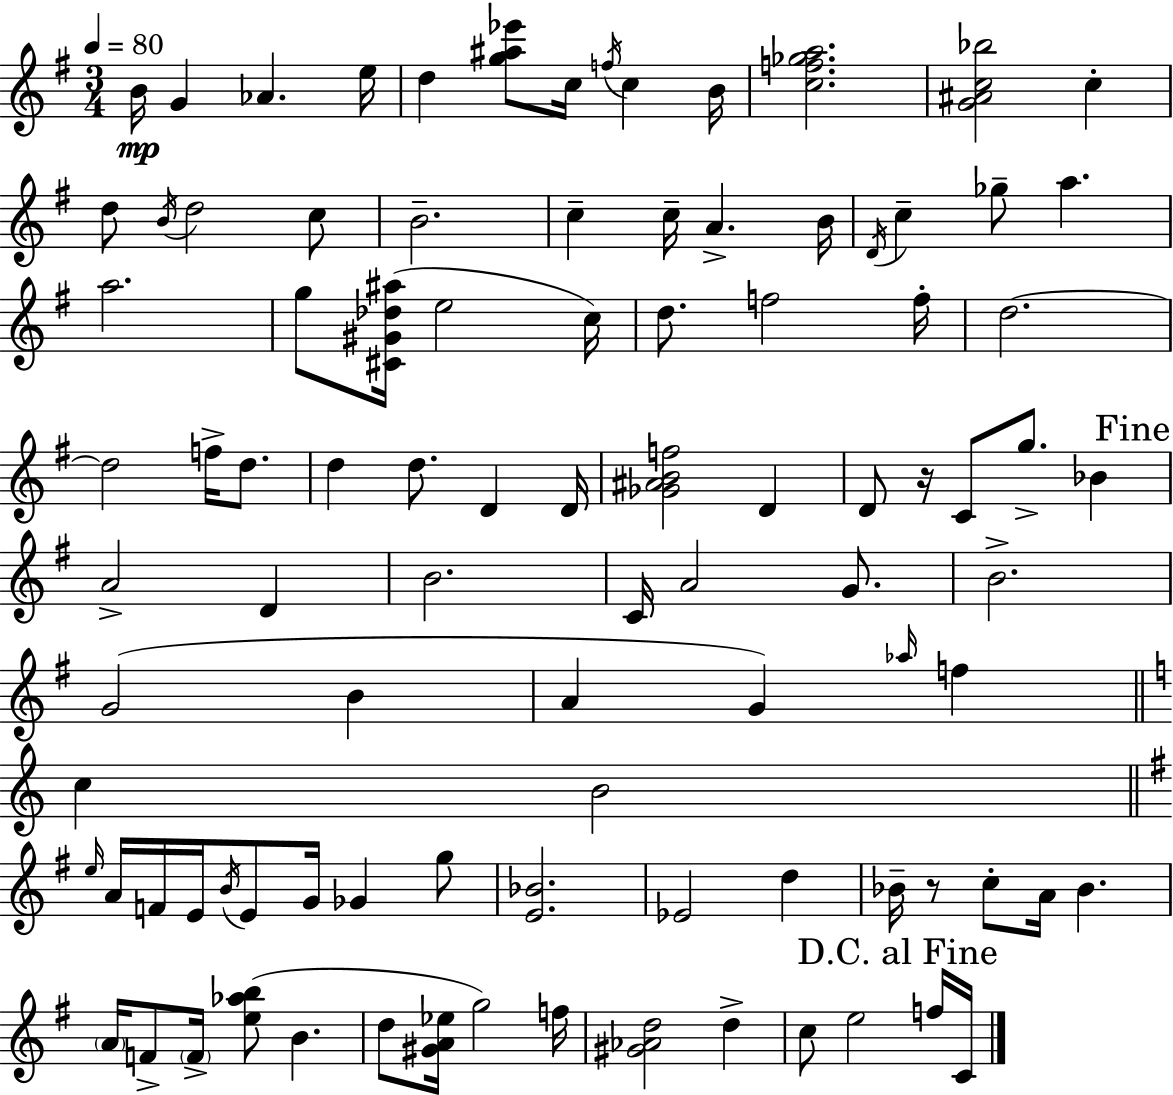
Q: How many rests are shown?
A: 2